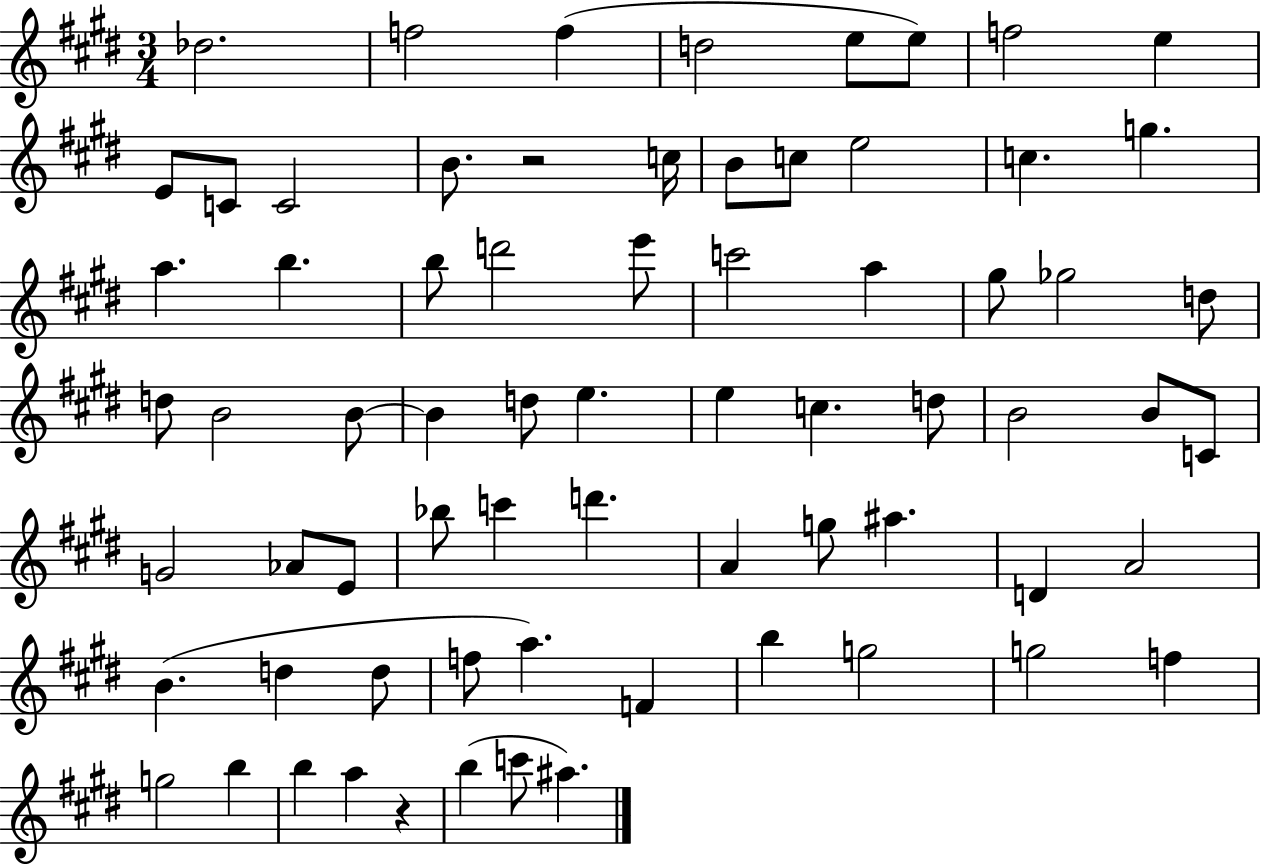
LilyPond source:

{
  \clef treble
  \numericTimeSignature
  \time 3/4
  \key e \major
  des''2. | f''2 f''4( | d''2 e''8 e''8) | f''2 e''4 | \break e'8 c'8 c'2 | b'8. r2 c''16 | b'8 c''8 e''2 | c''4. g''4. | \break a''4. b''4. | b''8 d'''2 e'''8 | c'''2 a''4 | gis''8 ges''2 d''8 | \break d''8 b'2 b'8~ | b'4 d''8 e''4. | e''4 c''4. d''8 | b'2 b'8 c'8 | \break g'2 aes'8 e'8 | bes''8 c'''4 d'''4. | a'4 g''8 ais''4. | d'4 a'2 | \break b'4.( d''4 d''8 | f''8 a''4.) f'4 | b''4 g''2 | g''2 f''4 | \break g''2 b''4 | b''4 a''4 r4 | b''4( c'''8 ais''4.) | \bar "|."
}